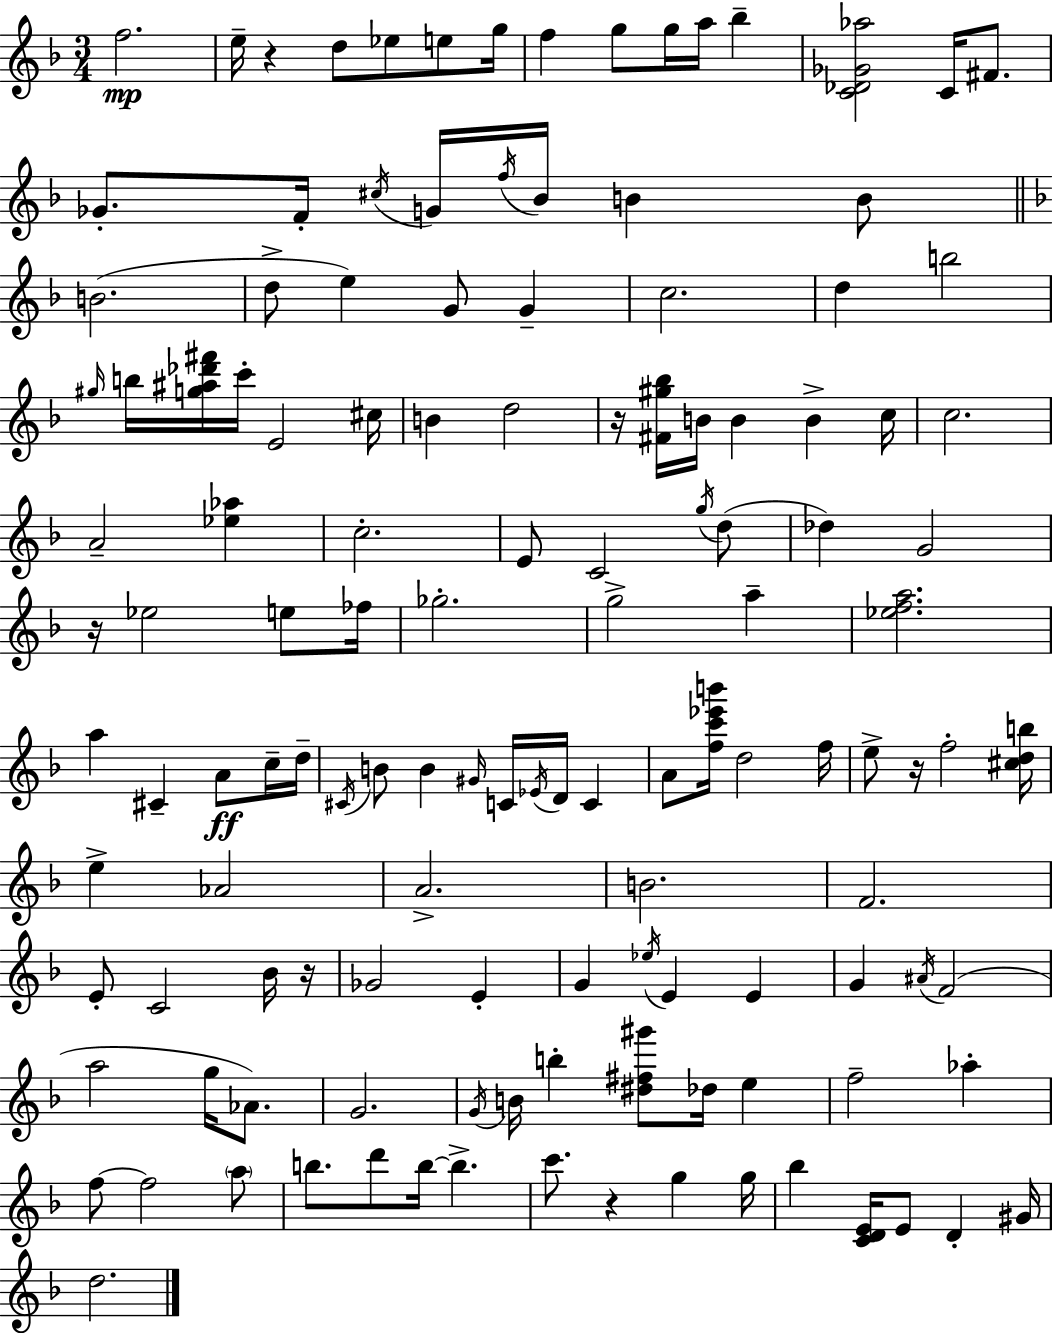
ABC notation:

X:1
T:
M:3/4
L:1/8
K:Dm
!mp!f6 | !tenuto!e/2 z2 d _e =e g/2 | f2 g g/2 a/2 !tenuto!b2 | [C_D_G_a]4 C/2 ^F3/2 |
._G3/2 .F/2 {/^c/2} =G/2 {/f/2} B/2 =B2 =B ||
K:Dm
(=B6 | !accent!d e2) G !tenuto!G2 | c6 | d2 =b4 |
{^g/2} =b/2 [=g^a_d'^f']/2 .c'/2 E4 ^c/2 | =B2 d4 | z/2 [^F^gb]/2 =B/2 =B2 !accent!=B2 c/2 | c6 |
!tenuto!A4 [_e_a]2 | .c6 | E C4 {/g/2} (d | _d2) G4 |
z/2 _e4 =e _f/2 | ._g6 | !accent!g4 !tenuto!a2 | [_efa]6 |
a2 !tenuto!^C2 !ff!A !tenuto!=c/2 !tenuto!d/2 | {/^C/2} =B =B2 {^G/2} =C/2 {/_E/2} D/2 =C2 | A [fc'_e'=b']/2 d4 f/2 | !accent!e z/2 .f4 [^cd=b]/2 |
!accent!e2 _A4 | !accent!A6 | =B6 | F6 |
.E C4 B/2 z/2 | _G4 .E2 | G2 {/_e/2} =E2 =E2 | G2 {/^A/2} (F4 |
a4 g/2 _A3/2) | G6 | {/G/2} =B/2 .=b2 [^d^f^g'] _d/2 e2 | !tenuto!f4 ._a2 |
f- f4 a | =b3/2 d' =b/2- !accent!=b3 | c'3/2 z2 g2 g/2 | b2 [CDE]/2 E .D2 ^G/2 |
d6 |]